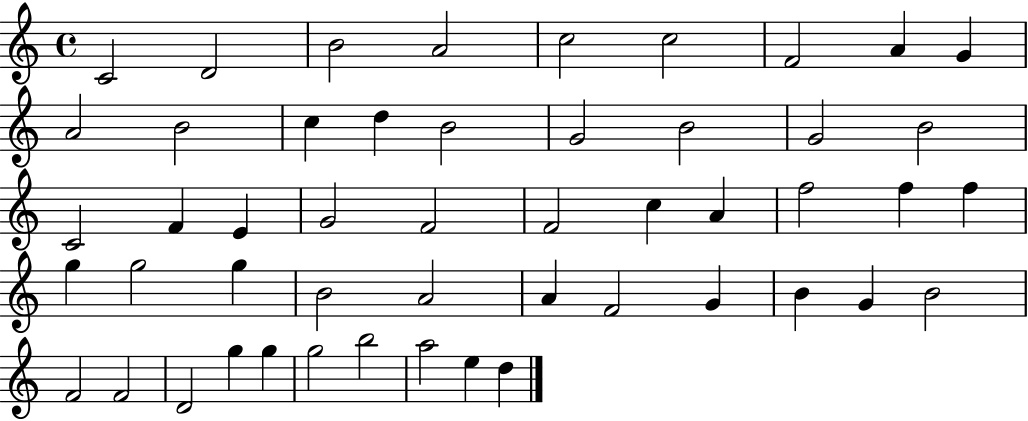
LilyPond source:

{
  \clef treble
  \time 4/4
  \defaultTimeSignature
  \key c \major
  c'2 d'2 | b'2 a'2 | c''2 c''2 | f'2 a'4 g'4 | \break a'2 b'2 | c''4 d''4 b'2 | g'2 b'2 | g'2 b'2 | \break c'2 f'4 e'4 | g'2 f'2 | f'2 c''4 a'4 | f''2 f''4 f''4 | \break g''4 g''2 g''4 | b'2 a'2 | a'4 f'2 g'4 | b'4 g'4 b'2 | \break f'2 f'2 | d'2 g''4 g''4 | g''2 b''2 | a''2 e''4 d''4 | \break \bar "|."
}